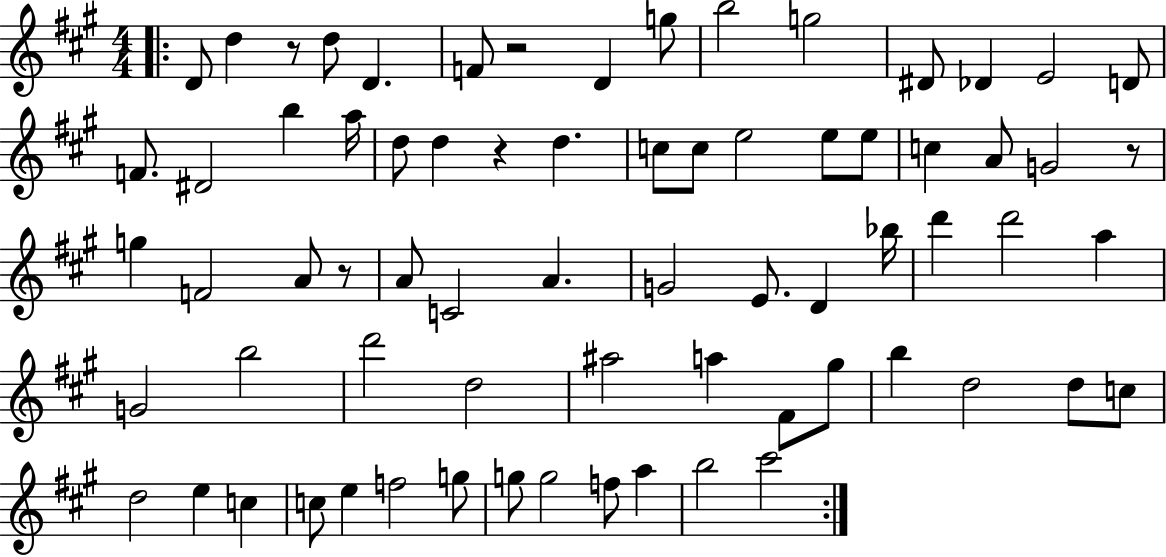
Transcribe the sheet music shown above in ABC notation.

X:1
T:
M:4/4
L:1/8
K:A
|: D d2 z d D3 | =F z4 D2 =g | b4 =g4 | ^D _D2 E4 =D |
=F3/2 ^D4 b2 a/2 | d d2 z2 d3 | =c =c e4 e e | =c2 A =G4 z |
=g2 =F4 A z | A =C4 A3 | =G4 E3/2 D2 _b/2 | d'2 d'4 a2 |
=G4 b4 | d'4 d4 | ^a4 =a2 F g | b2 d4 d =c |
d4 e2 =c2 | =c e2 =f4 =g | =g =g4 =f a2 | b4 c'4 :|